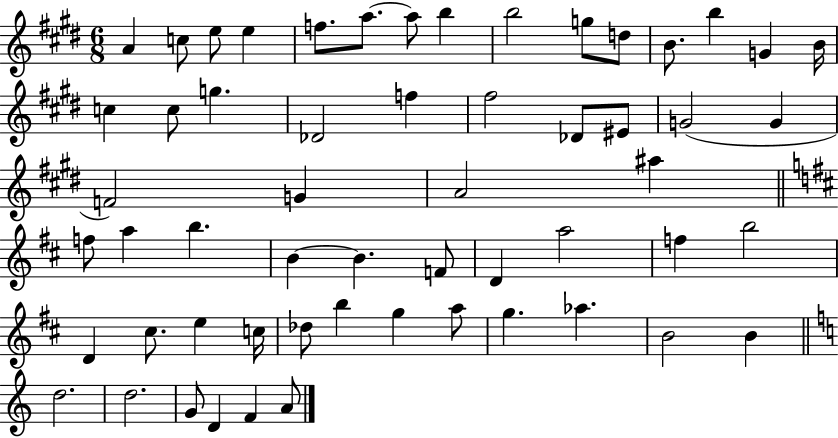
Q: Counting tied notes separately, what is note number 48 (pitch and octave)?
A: G5